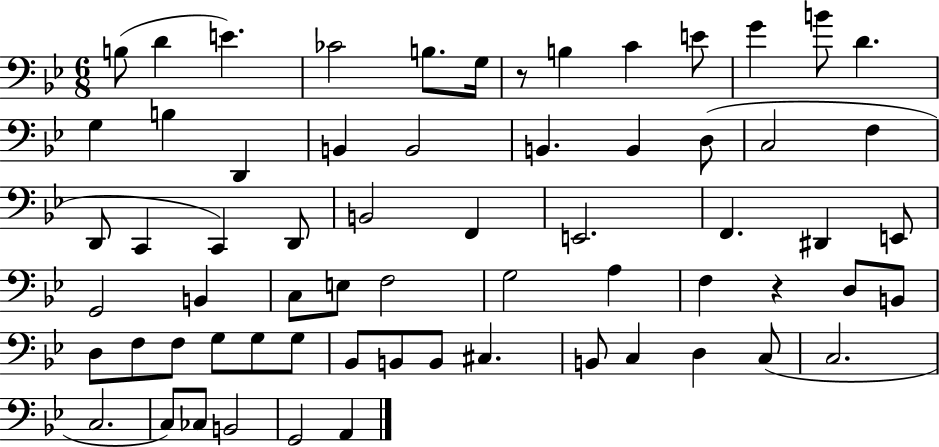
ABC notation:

X:1
T:
M:6/8
L:1/8
K:Bb clef=bass
(=B, D2 =E3) | _C4 =B,3/2 G,/2 | z =B,2 C2 =E | G2 =B D3 |
G,2 =B,2 D,,2 | =B,,2 =B,,4 | =B,,3 =B,,2 (D, | C,4 F,2 |
D,, C,,2 C,,2) D,, | =B,,4 F,,2 | =E,,6 | F,,3 ^D,,2 =E,, |
G,,4 =B,,2 | C, =E, F,4 | G,4 A,2 | F,2 z2 D, =B,, |
D, F, F, G, G, G, | B,, =B,, =B,, ^C,3 | =B,, C,2 D,2 (C, | C,6 |
C,6 | C,) _C, =B,,4 | G,,4 A,,2 |]